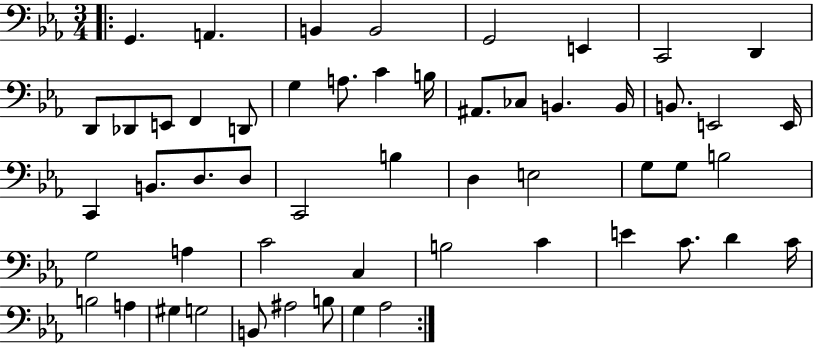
G2/q. A2/q. B2/q B2/h G2/h E2/q C2/h D2/q D2/e Db2/e E2/e F2/q D2/e G3/q A3/e. C4/q B3/s A#2/e. Cb3/e B2/q. B2/s B2/e. E2/h E2/s C2/q B2/e. D3/e. D3/e C2/h B3/q D3/q E3/h G3/e G3/e B3/h G3/h A3/q C4/h C3/q B3/h C4/q E4/q C4/e. D4/q C4/s B3/h A3/q G#3/q G3/h B2/e A#3/h B3/e G3/q Ab3/h